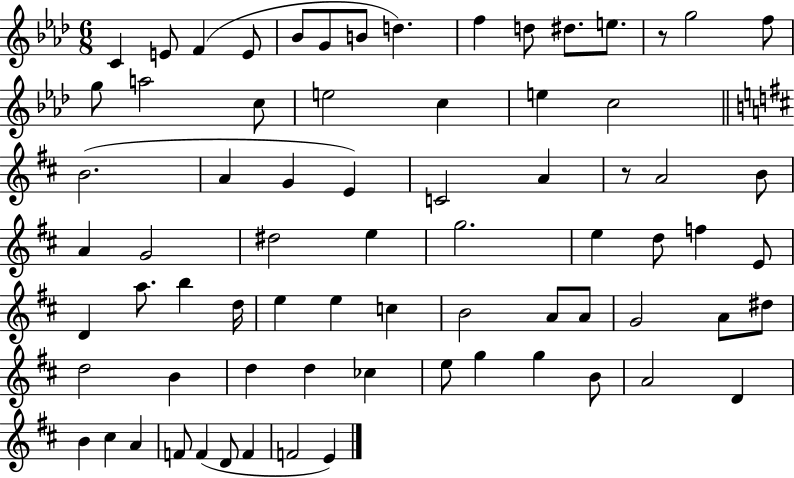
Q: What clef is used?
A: treble